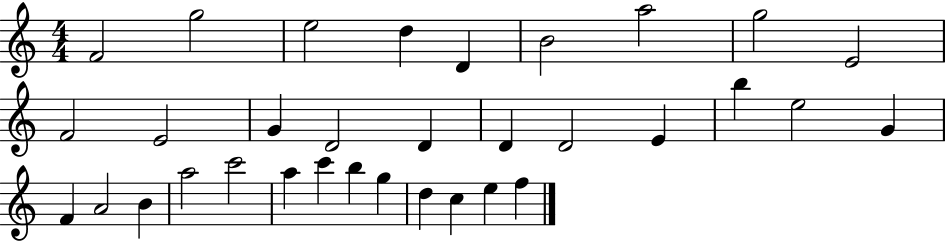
F4/h G5/h E5/h D5/q D4/q B4/h A5/h G5/h E4/h F4/h E4/h G4/q D4/h D4/q D4/q D4/h E4/q B5/q E5/h G4/q F4/q A4/h B4/q A5/h C6/h A5/q C6/q B5/q G5/q D5/q C5/q E5/q F5/q